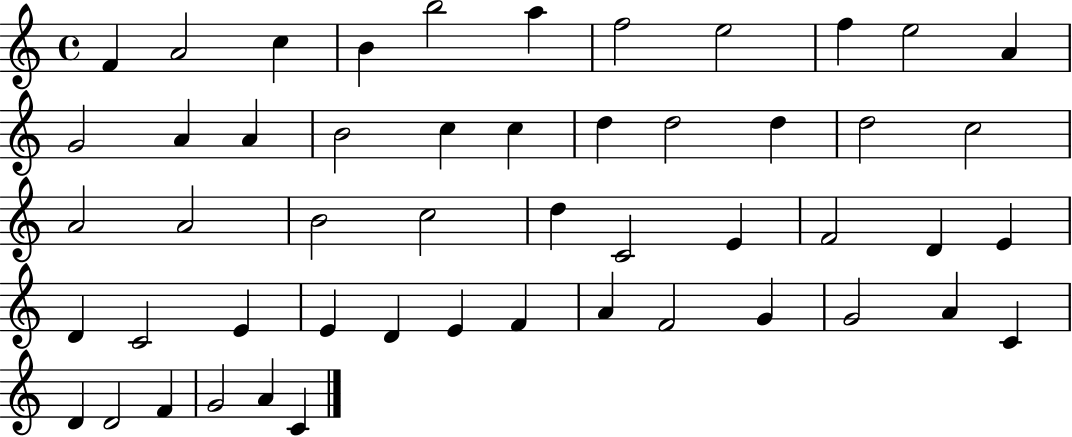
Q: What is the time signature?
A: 4/4